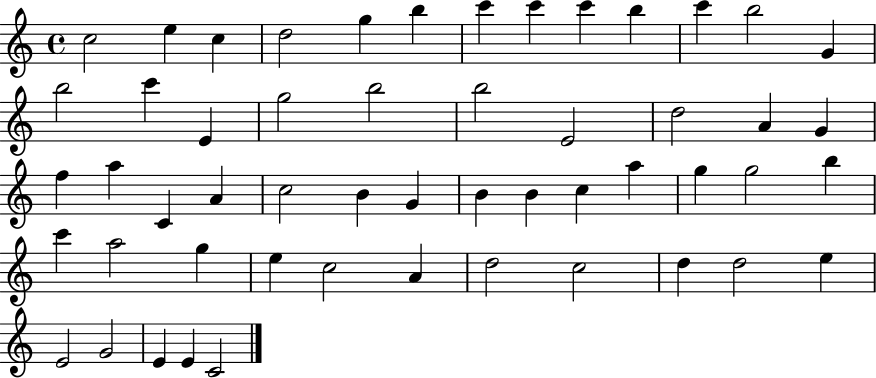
C5/h E5/q C5/q D5/h G5/q B5/q C6/q C6/q C6/q B5/q C6/q B5/h G4/q B5/h C6/q E4/q G5/h B5/h B5/h E4/h D5/h A4/q G4/q F5/q A5/q C4/q A4/q C5/h B4/q G4/q B4/q B4/q C5/q A5/q G5/q G5/h B5/q C6/q A5/h G5/q E5/q C5/h A4/q D5/h C5/h D5/q D5/h E5/q E4/h G4/h E4/q E4/q C4/h